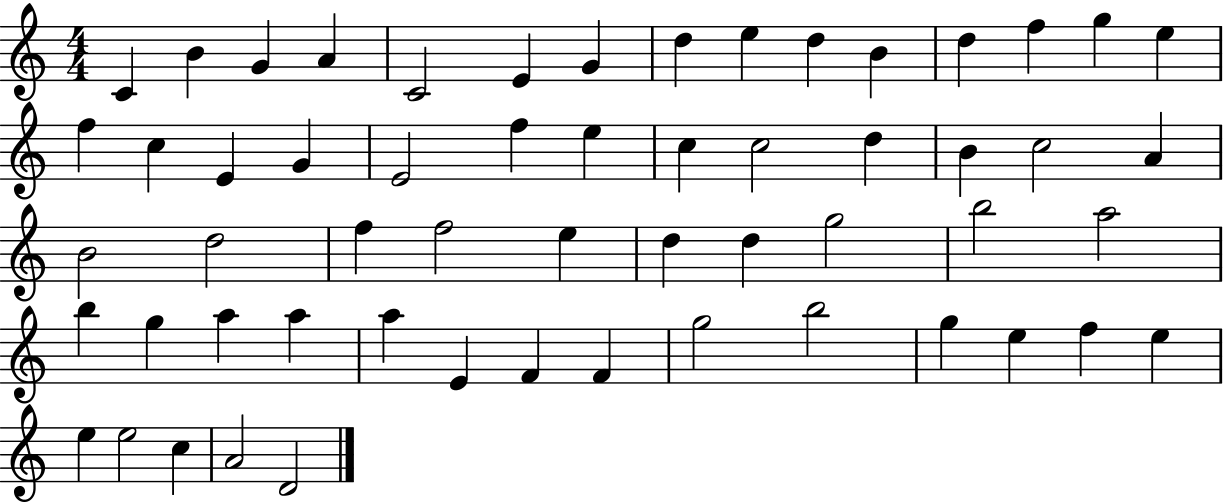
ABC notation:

X:1
T:
M:4/4
L:1/8
K:C
C2 B2 G2 A2 | C4 E2 G2 | d2 e2 d2 B2 | d2 f2 g2 e2 |
f2 c2 E2 G2 | E4 f2 e2 | c2 c4 d2 | B2 c4 A2 |
B4 d4 | f2 f4 e2 | d2 d2 g4 | b4 a4 |
b2 g2 a2 a2 | a2 E2 F2 F2 | g4 b4 | g2 e2 f2 e2 |
e2 e4 c2 | A4 D4 |]